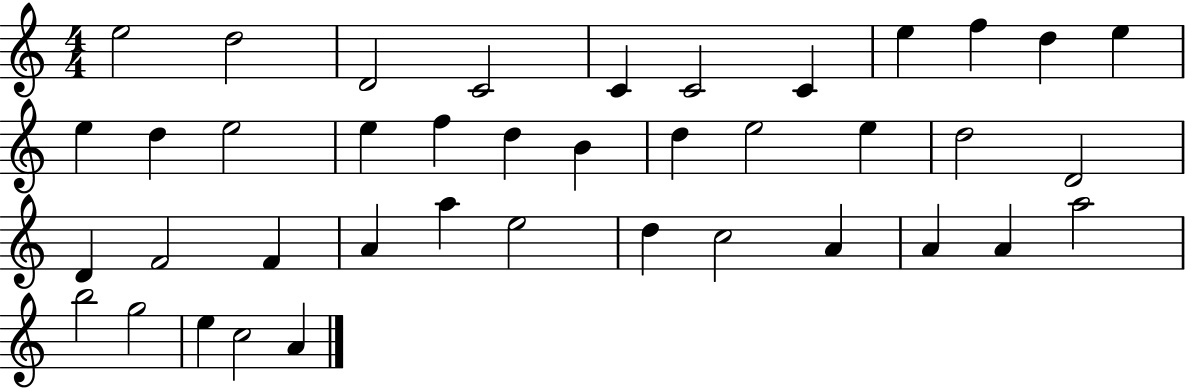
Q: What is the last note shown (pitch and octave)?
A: A4